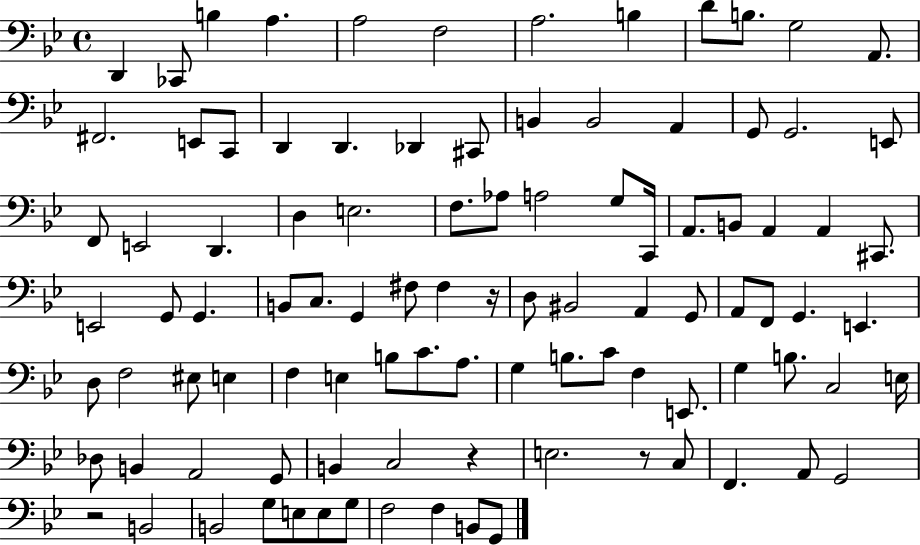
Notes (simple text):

D2/q Cb2/e B3/q A3/q. A3/h F3/h A3/h. B3/q D4/e B3/e. G3/h A2/e. F#2/h. E2/e C2/e D2/q D2/q. Db2/q C#2/e B2/q B2/h A2/q G2/e G2/h. E2/e F2/e E2/h D2/q. D3/q E3/h. F3/e. Ab3/e A3/h G3/e C2/s A2/e. B2/e A2/q A2/q C#2/e. E2/h G2/e G2/q. B2/e C3/e. G2/q F#3/e F#3/q R/s D3/e B#2/h A2/q G2/e A2/e F2/e G2/q. E2/q. D3/e F3/h E#3/e E3/q F3/q E3/q B3/e C4/e. A3/e. G3/q B3/e. C4/e F3/q E2/e. G3/q B3/e. C3/h E3/s Db3/e B2/q A2/h G2/e B2/q C3/h R/q E3/h. R/e C3/e F2/q. A2/e G2/h R/h B2/h B2/h G3/e E3/e E3/e G3/e F3/h F3/q B2/e G2/e